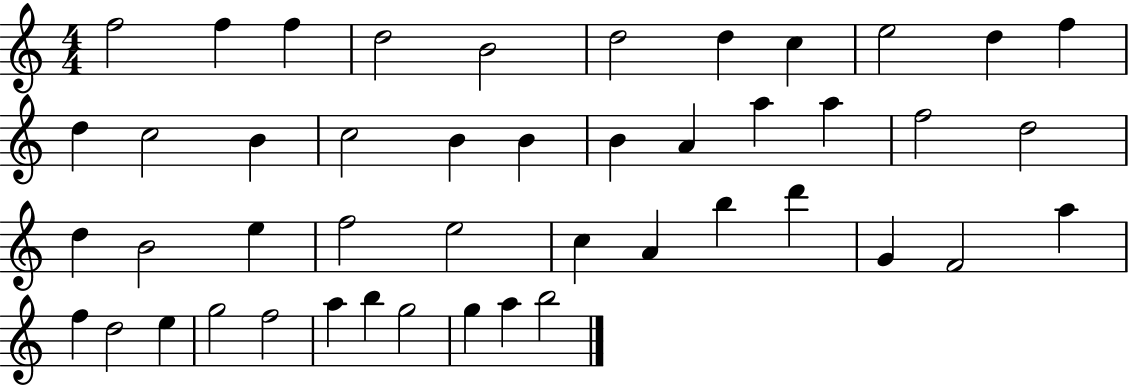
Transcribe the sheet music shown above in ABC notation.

X:1
T:
M:4/4
L:1/8
K:C
f4 f2 f2 | d4 B4 | d4 d2 c2 | e4 d2 f2 |
d2 c4 B2 | c4 B2 B2 | B2 A2 a2 a2 | f4 d4 |
d2 B4 e2 | f4 e4 | c2 A2 b2 d'2 | G2 F4 a2 |
f2 d4 e2 | g4 f4 | a2 b2 g4 | g2 a2 b4 |]